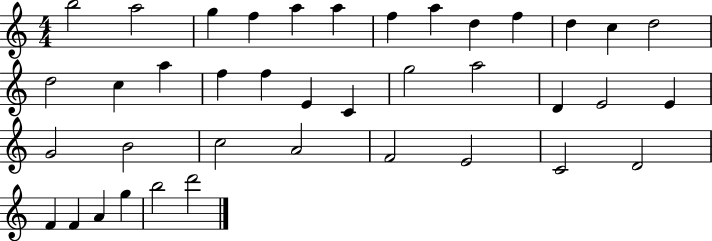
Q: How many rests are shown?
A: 0